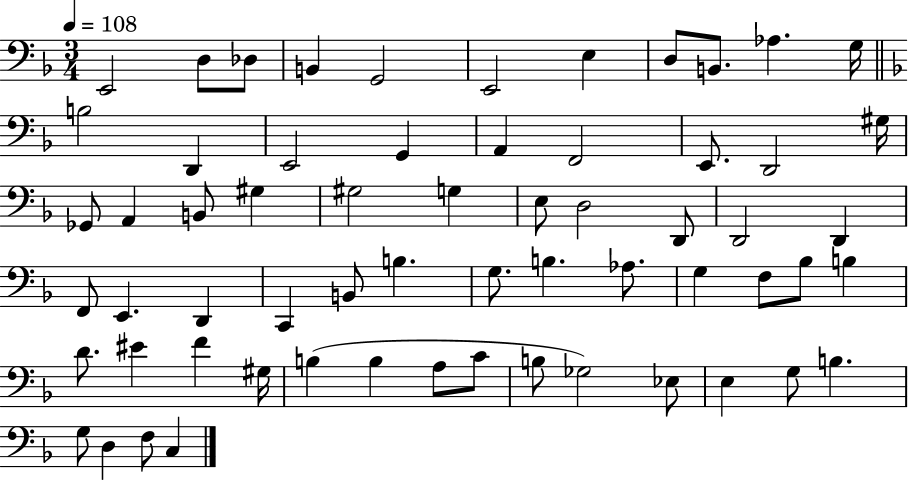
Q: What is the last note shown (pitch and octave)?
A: C3